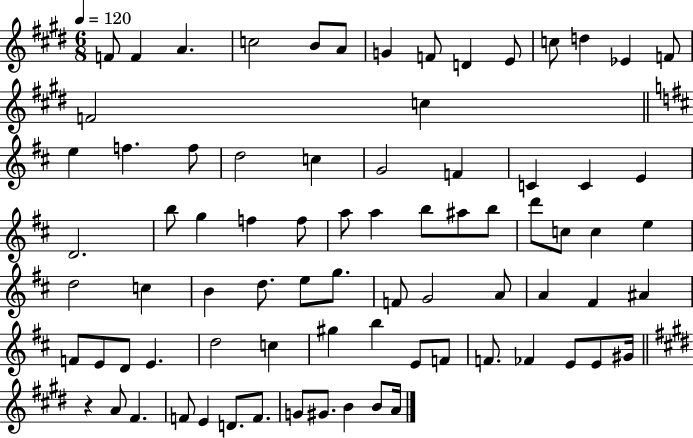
F4/e F4/q A4/q. C5/h B4/e A4/e G4/q F4/e D4/q E4/e C5/e D5/q Eb4/q F4/e F4/h C5/q E5/q F5/q. F5/e D5/h C5/q G4/h F4/q C4/q C4/q E4/q D4/h. B5/e G5/q F5/q F5/e A5/e A5/q B5/e A#5/e B5/e D6/e C5/e C5/q E5/q D5/h C5/q B4/q D5/e. E5/e G5/e. F4/e G4/h A4/e A4/q F#4/q A#4/q F4/e E4/e D4/e E4/q. D5/h C5/q G#5/q B5/q E4/e F4/e F4/e. Fb4/q E4/e E4/e G#4/s R/q A4/e F#4/q. F4/e E4/q D4/e. F4/e. G4/e G#4/e. B4/q B4/e A4/s